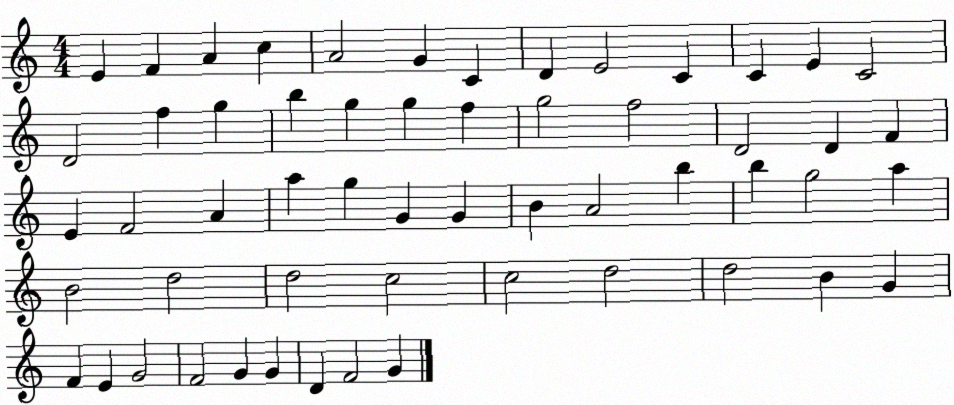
X:1
T:
M:4/4
L:1/8
K:C
E2 F2 A2 c2 | A4 G2 C2 | D2 E4 C2 | C2 E2 C4 |
D4 f2 g2 | b2 g2 g2 f2 | g4 f4 | D4 D2 F2 |
E2 F4 A2 | a2 g2 G2 G2 | B2 A4 b2 | b2 g4 a2 |
B4 d4 | d4 c4 | c4 d4 | d4 B2 G2 |
F2 E2 G4 | F4 G2 G2 | D2 F4 G2 |]